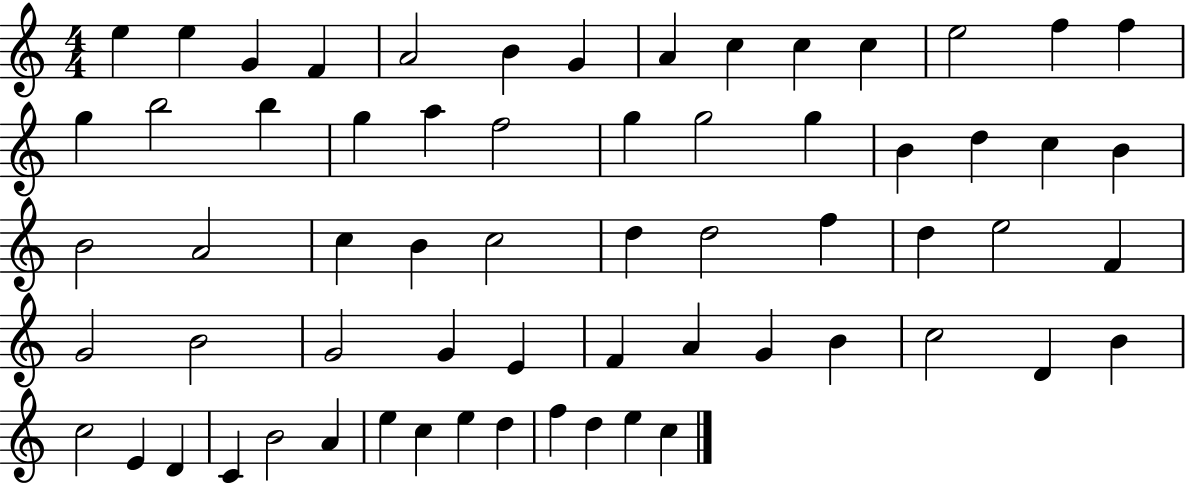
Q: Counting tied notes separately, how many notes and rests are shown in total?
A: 64